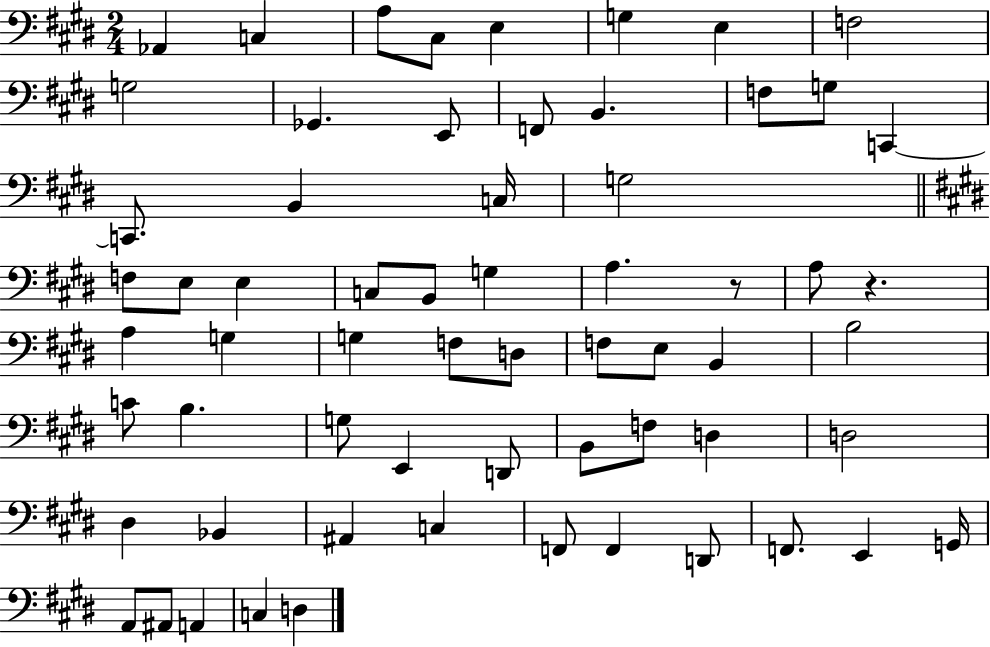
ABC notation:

X:1
T:
M:2/4
L:1/8
K:E clef=bass
_A,,2 =C,2 | A, C, E,2 | =G,2 E,2 | =F,4 |
=G,4 | _G,,3 E,, | =F,, B,,3 | =F, =G, =C,,2- |
=C,,3/2 B,,2 =C,/2 | =G,4 ||
K:E clef=bass
=F, E, E,2 | =C, B,, =G,2 | A,3 z | A, z3 |
A,2 =G,2 | =G,2 =F, =D, | =F, E, B,,2 | B,4 |
=C B,3 | =G, E,,2 =D,, | B,, =F, =D,2 | =D,4 |
D,2 _B,,2 | ^A,,2 =C,2 | =F,, =F,,2 =D,, | =F,,3/2 E,,2 =G,,/2 |
A,, ^A,, =A,,2 | =C,2 =D,2 |]